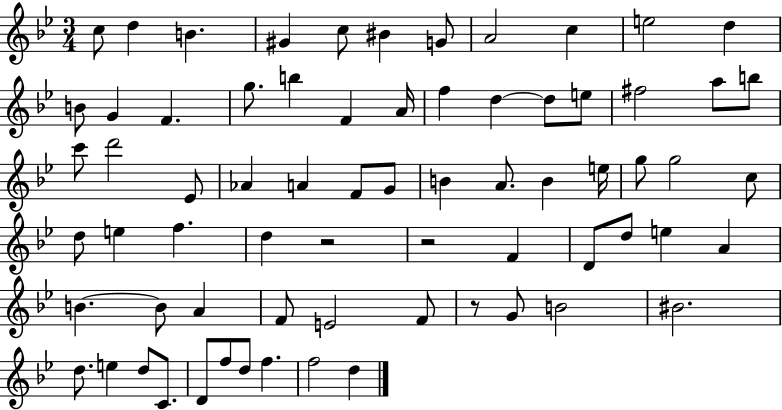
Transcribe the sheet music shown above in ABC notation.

X:1
T:
M:3/4
L:1/8
K:Bb
c d2 =B3 | ^G2 c ^B2 =G | A4 c2 | =e4 d2 |
=B G2 F3 | g3/2 =b2 F2 A/2 | f2 d2- d =e | ^f4 a =b |
c' d'4 E | _A2 =A2 F G | =B2 A3/2 =B2 =e/2 | g g4 c |
d =e2 f3 | d2 z4 | z4 F2 | D d =e2 A2 |
=B3- =B A2 | F =E4 F | z G =B4 | ^B6 |
d3/2 =e2 d C3/2 | D f d f3 | f4 d2 |]